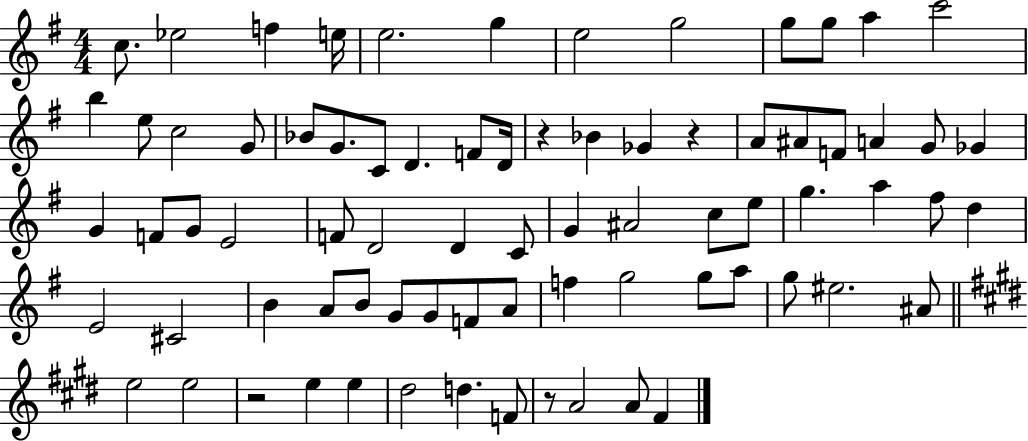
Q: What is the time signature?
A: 4/4